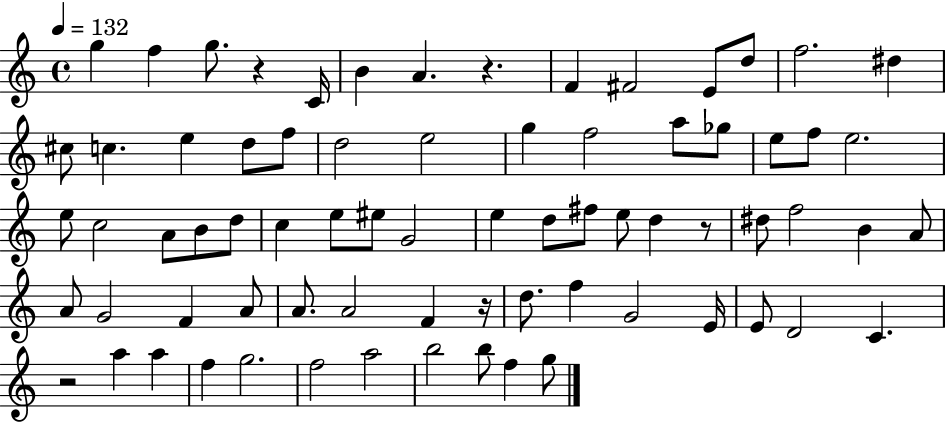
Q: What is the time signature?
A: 4/4